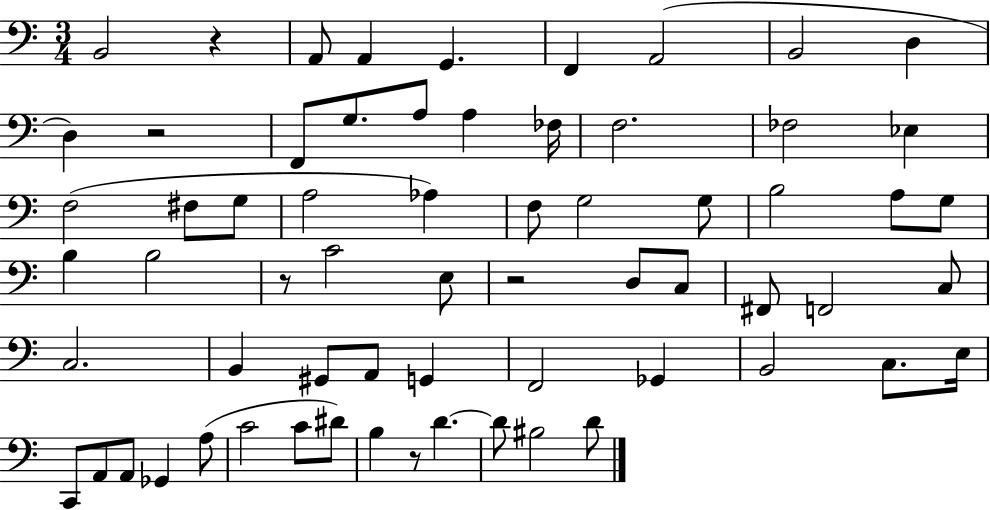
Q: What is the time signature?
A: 3/4